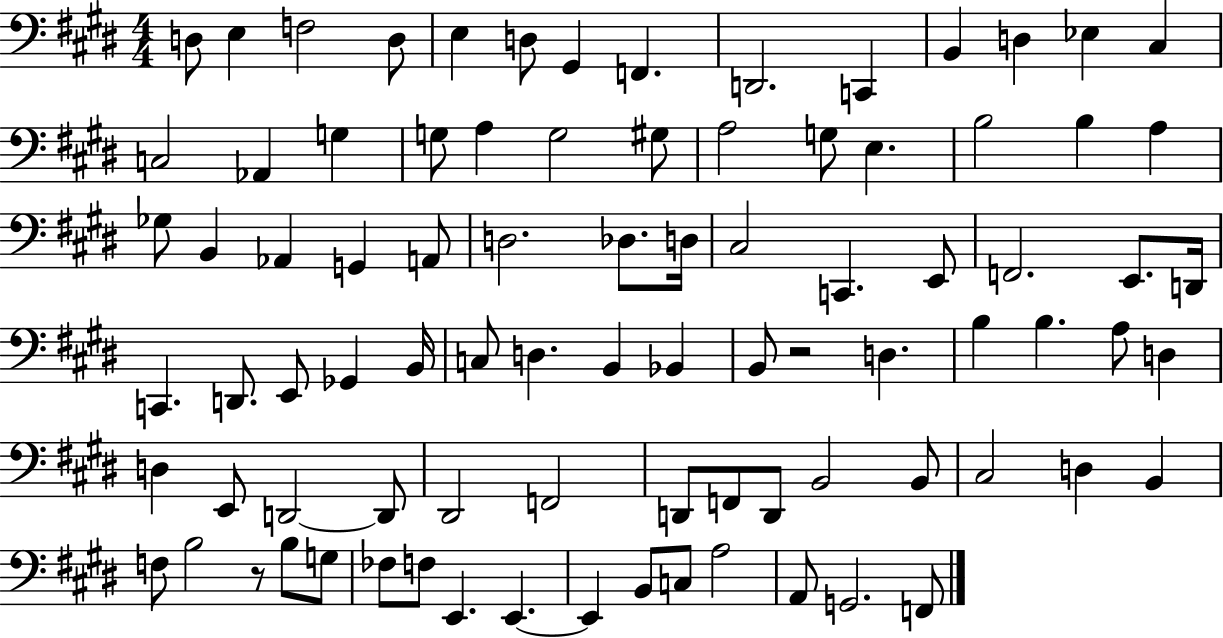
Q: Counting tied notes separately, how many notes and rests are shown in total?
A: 87